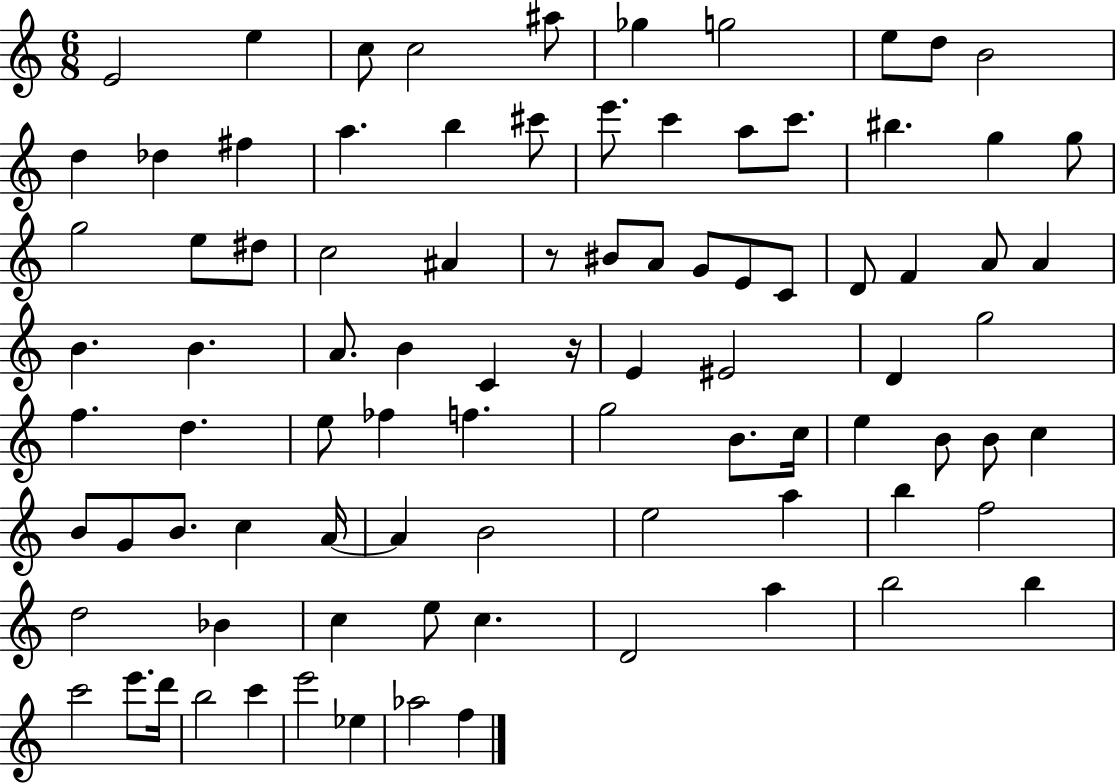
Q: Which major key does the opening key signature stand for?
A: C major